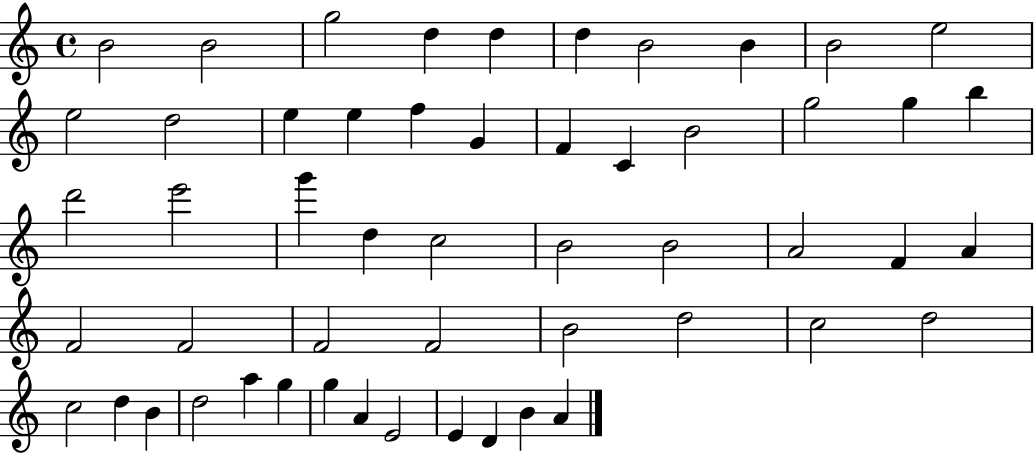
B4/h B4/h G5/h D5/q D5/q D5/q B4/h B4/q B4/h E5/h E5/h D5/h E5/q E5/q F5/q G4/q F4/q C4/q B4/h G5/h G5/q B5/q D6/h E6/h G6/q D5/q C5/h B4/h B4/h A4/h F4/q A4/q F4/h F4/h F4/h F4/h B4/h D5/h C5/h D5/h C5/h D5/q B4/q D5/h A5/q G5/q G5/q A4/q E4/h E4/q D4/q B4/q A4/q